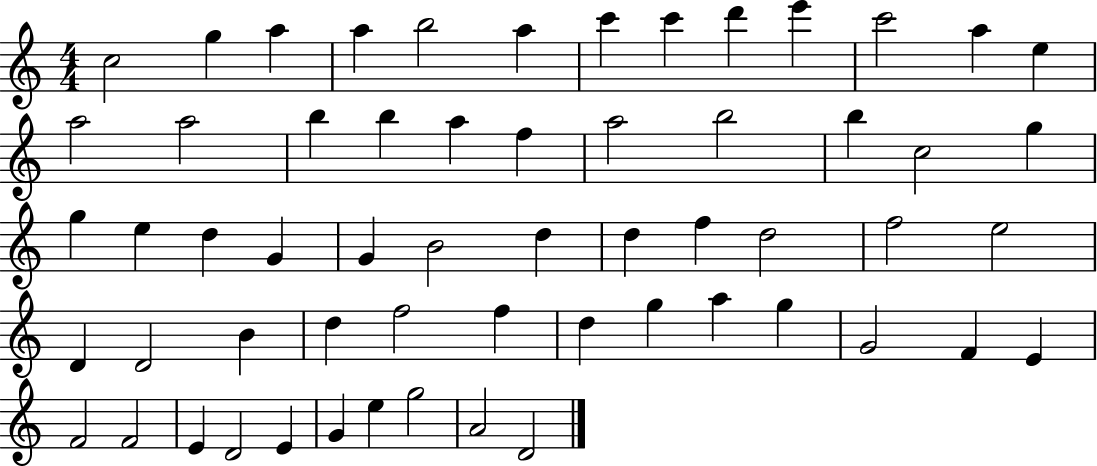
X:1
T:
M:4/4
L:1/8
K:C
c4 g2 a2 | a2 b4 a2 | c'2 c'2 d'2 e'2 | c'4 a2 e2 |
a4 a4 | b2 b2 a2 f2 | a4 b4 | b2 c4 g2 |
g2 e2 d2 G2 | G2 B4 d2 | d2 f2 d4 | f4 e4 |
D2 D4 B2 | d2 f4 f2 | d2 g2 a2 g2 | G4 F2 E2 |
F4 F4 | E2 D4 E2 | G2 e2 g4 | A4 D4 |]